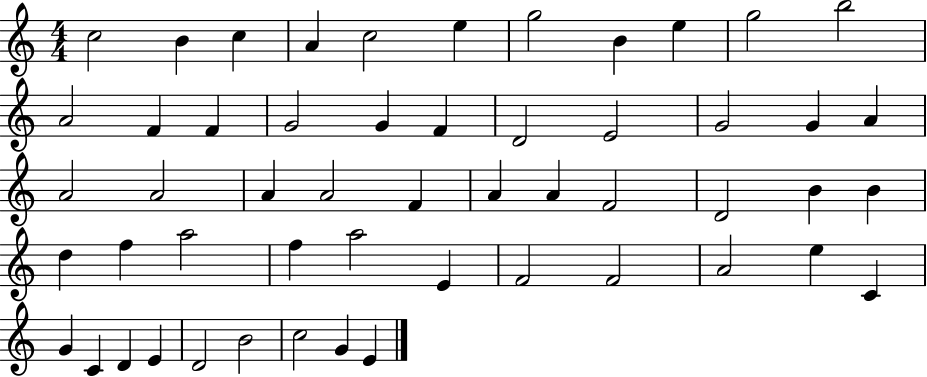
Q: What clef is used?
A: treble